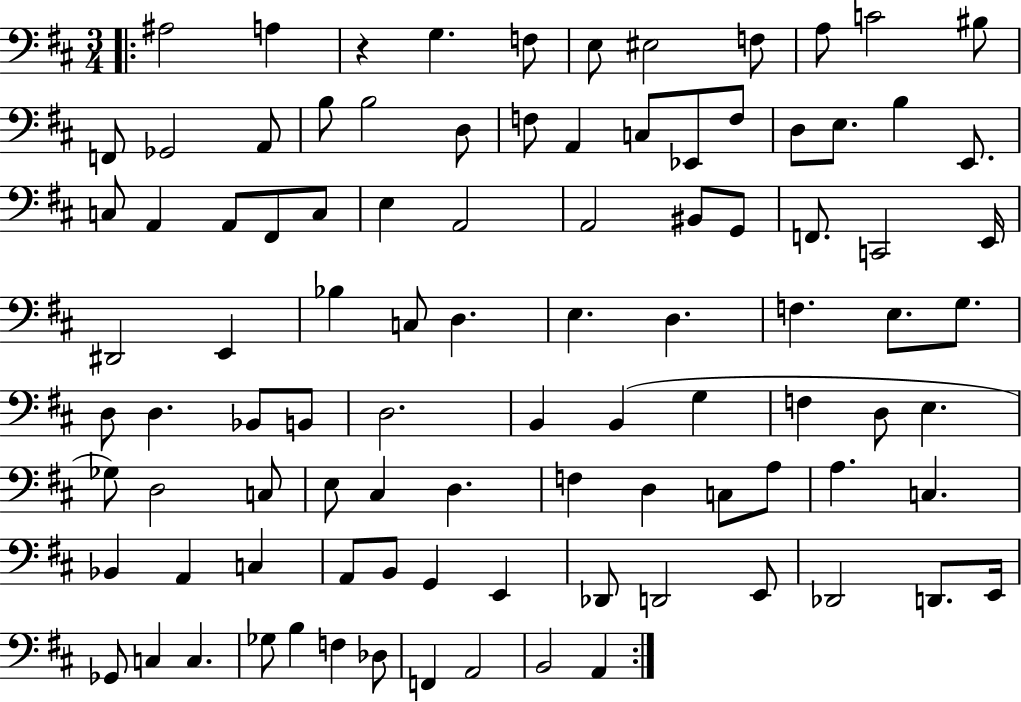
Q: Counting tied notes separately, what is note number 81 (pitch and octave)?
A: E2